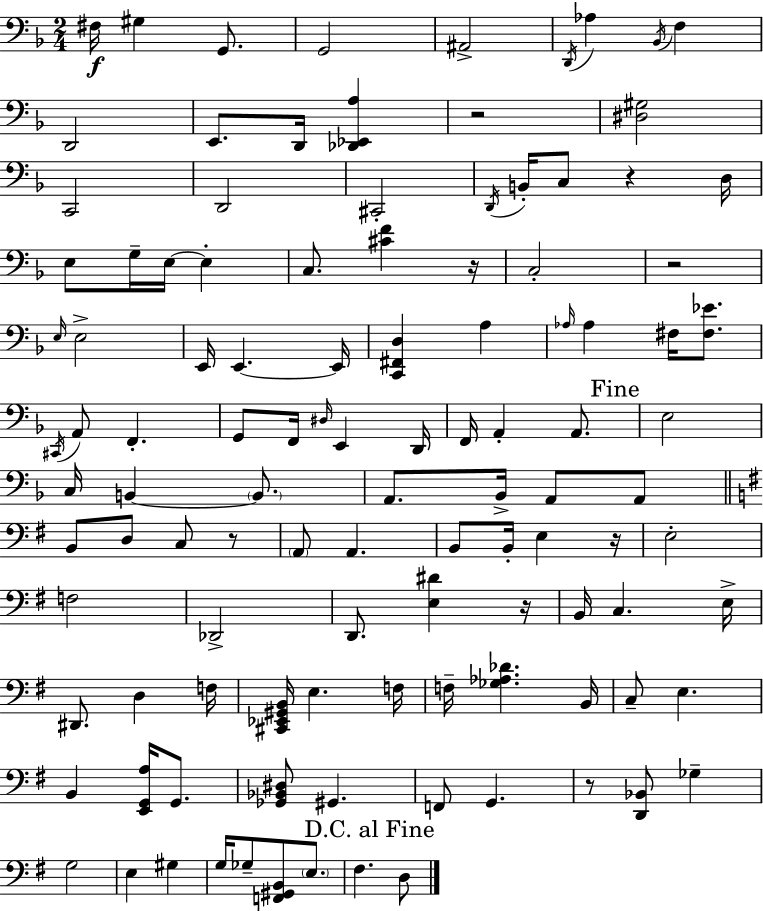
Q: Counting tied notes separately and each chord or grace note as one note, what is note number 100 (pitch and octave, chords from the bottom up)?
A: [F2,G#2,B2]